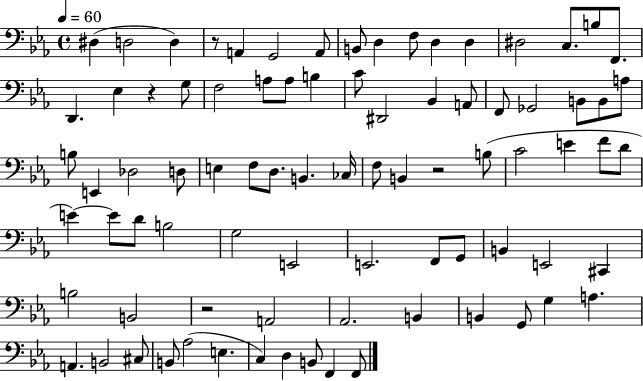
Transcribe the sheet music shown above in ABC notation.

X:1
T:
M:C
L:1/8
Q:1/4=60
K:Eb clef=bass
(^D,2 =D,4 =D,2) | z =A,,2 G,,4 =A,, | =B,, D,2 F, D,2 D,2 | ^D,4 C,3/2 =B, F,,3/2 |
D,,3 E,2 z2 G, | F,4 =A, =A, =B,2 | C ^D,,4 B,,2 =A,, | F,, _G,,4 =B,, =B,, =A, |
=B, =E,,2 _D,4 =D, | =E,2 F, D,3/2 =B,,3 _C,/2 | F, =B,,2 z4 (=B, | C4 =E2 F D |
=E2-) =E D =B,4 | G,4 =E,,4 | =E,,6 F,, G,, | =B,,2 =E,,4 ^C,,2 |
=B,4 =B,,4 | z4 =A,,4 | A,,6 =B,,2 | =B,,2 G,, G,2 =A,3 |
=A,,3 =B,,4 ^C, | =B,, (A,4 =E,3 | C,2) D,2 =B,, F,,2 F,, |]